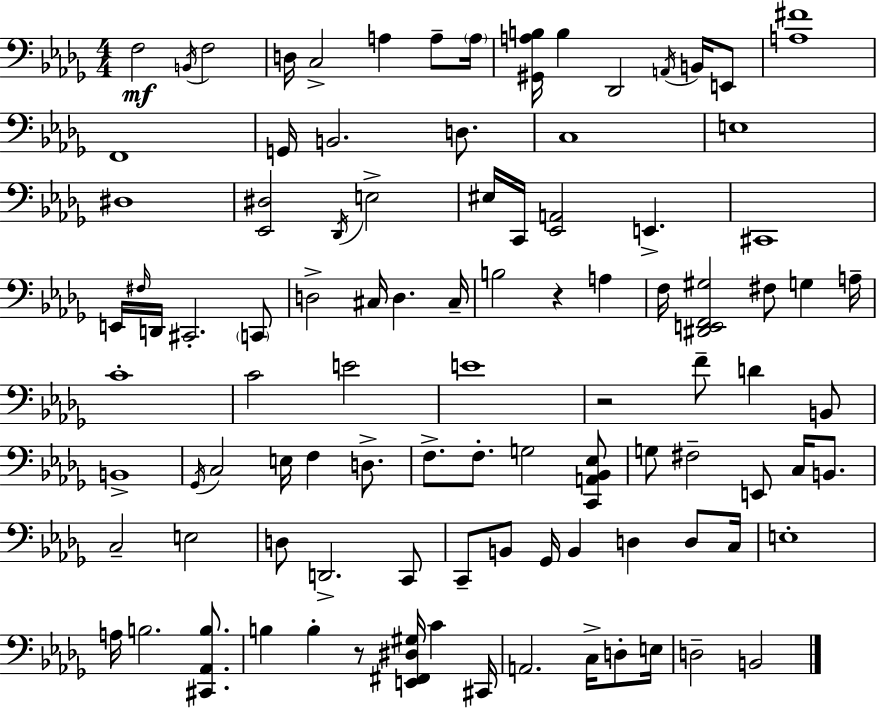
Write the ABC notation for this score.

X:1
T:
M:4/4
L:1/8
K:Bbm clef=bass
!mf!F,4 {/=B,,/2} F,4 | =D,/2 !accent!C,4 =A,2 !tenuto!=A, =A,/2 | [^G,,=A,=B,]/2 =B,2 D,,4 {/=A,,/2} =B,,/2 =E,, | [=A,^F]8 |
F,,8 | =G,,/2 =B,,6 =D,3/2 | C,8 | =E,8 |
^D,8 | [E,,^D,]4 {/_D,,/2} !accent!=E,4 | ^E,/2 C,,/2 [_E,,=A,,]4 !accent!=E,,3 | ^C,,8 |
=E,,/2 {^F,/2} =D,,/2 .^C,,6 =C,, | !accent!=D,4 ^C,/2 =D,3 !tenuto!^C,/2 | =B,4 z2 =A,2 | F,/2 [^D,,=E,,F,,^G,]4 ^F, =G,2 !tenuto!=A,/2 |
.C8 | C4 =E4 | =E8 | z4 !tenuto!F =D2 =B,, |
!accent!=B,,8 | {/G,,/2} C,4 =E,/2 F,2 !accent!=D,3/2 | !accent!F,3/2 .F,3/2 =G,4 [C,,=A,,B,,E,] | =G, !tenuto!^F,4 =E,, C,/2 =B,,3/2 |
!tenuto!C,4 =E,4 | =D, !accent!=D,,6 C,, | !tenuto!C,, =B,, G,,/2 =B,,2 =D,2 =D, C,/2 | .=E,8 |
=A,/2 =B,6 [^C,,_A,,=B,]3/2 | =B,2 .=B,2 z [=E,,^F,,^D,^G,]/2 C2 ^C,,/2 | =A,,6 !accent!C,/2 .=D, =E,/2 | !tenuto!=D,4 =B,,4 |]